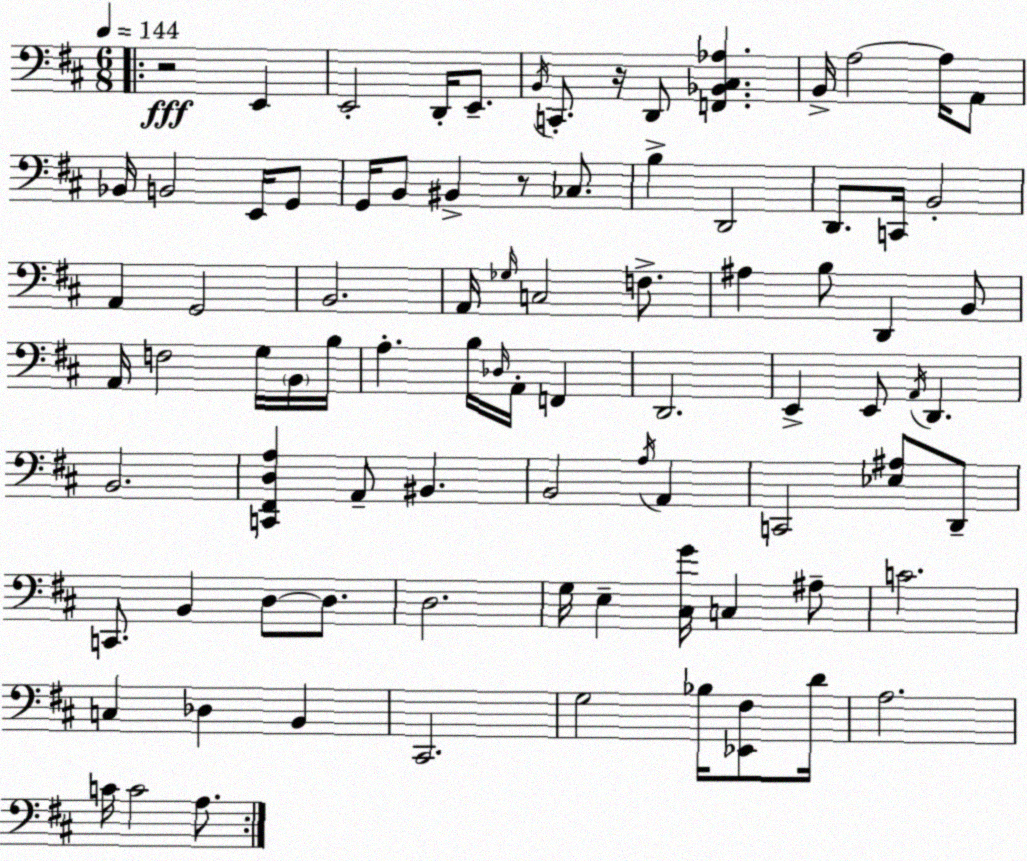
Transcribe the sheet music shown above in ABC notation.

X:1
T:
M:6/8
L:1/8
Q:1/4=144
K:D clef=bass
|: !fff!z4 E,,2 | .E,,4 .D,,/2 !tenuto!E,,3/2 | {/B,,/2} .=C,,3/2 z/2 D,, [=F,,_B,,^C,_A,]3 | !accent!B,,/2 A,4- A,/2 A,, |
_B,,/2 =B,,4 E,,/2 G,, | G,,/2 B,, !accent!^B,,2 z _C,3/2 | !accent!B,2 D,,4 | D,,3/2 =C,,/2 .B,,4 |
A,,2 G,,4 | B,,6 | A,,/2 {_G,/2} =C,4 !accent!=F,3/2 | ^A,2 B, D,,2 B,, |
A,,/2 =F,4 G,/2 B,,/2 B,/2 | .A,3 B,/2 {_D,/2} .A,,/2 =F,,2 | D,,6 | !accent!E,,2 E,, {/A,,/2} D,,3 |
B,,6 | [=C,,F,,D,A,]2 !tenuto!A,, ^B,,3 | B,,4 {/A,/2} A,,2 | =C,,4 [_E,^A,] !tenuto!D,, |
=C,,3/2 B,,2 D,- D,3/2 | D,6 | G,/2 !tenuto!E,2 [C,G]/2 =C,2 !tenuto!^A, | =C6 |
=C,2 _D,2 B,,2 | C,,6 | G,4 _B,/2 [_E,,F,] D/2 | A,6 |
=C/2 =C4 A,3/2 :|